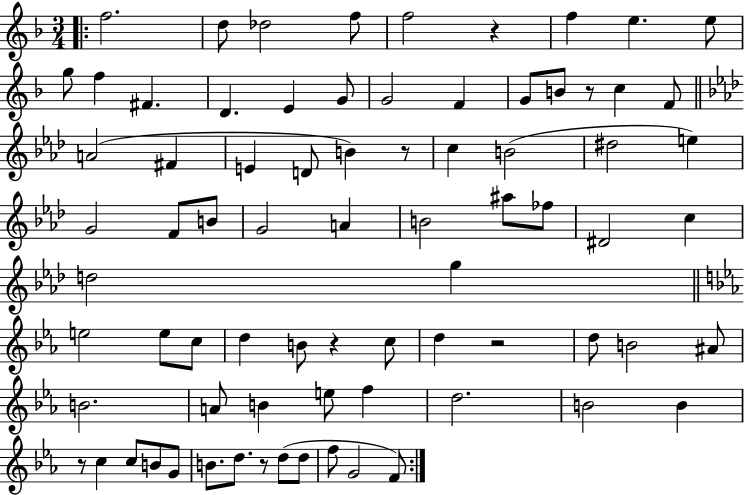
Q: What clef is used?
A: treble